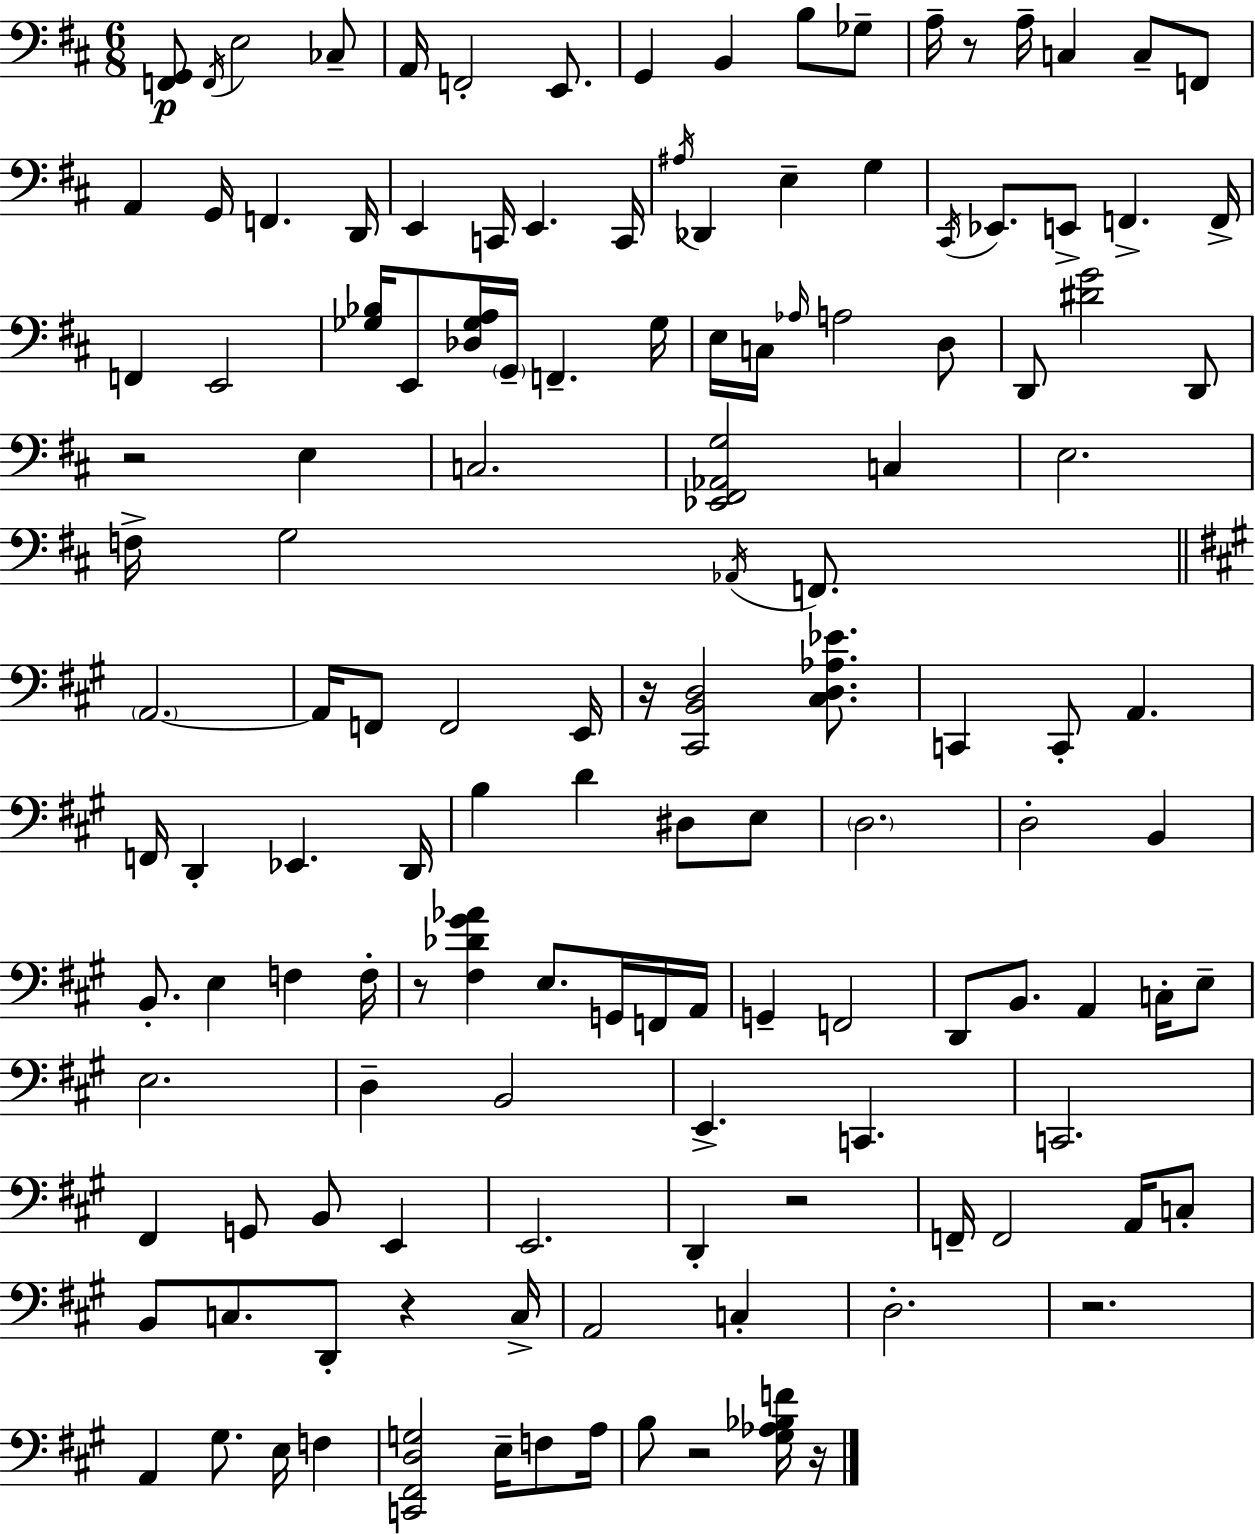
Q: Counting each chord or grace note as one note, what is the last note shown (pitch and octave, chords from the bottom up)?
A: [G#3,Ab3,Bb3,F4]